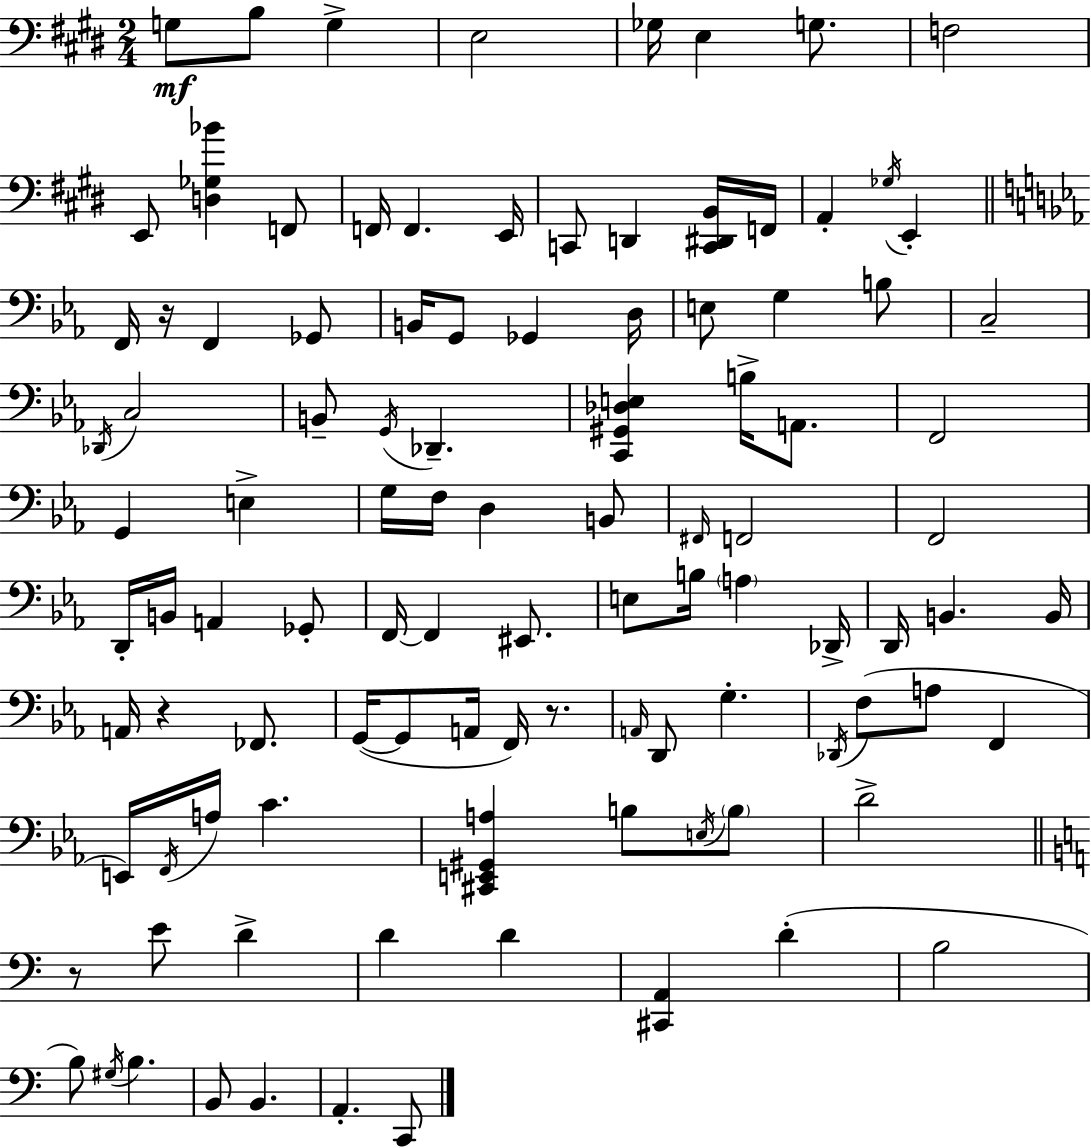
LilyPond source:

{
  \clef bass
  \numericTimeSignature
  \time 2/4
  \key e \major
  g8\mf b8 g4-> | e2 | ges16 e4 g8. | f2 | \break e,8 <d ges bes'>4 f,8 | f,16 f,4. e,16 | c,8 d,4 <c, dis, b,>16 f,16 | a,4-. \acciaccatura { ges16 } e,4-. | \break \bar "||" \break \key ees \major f,16 r16 f,4 ges,8 | b,16 g,8 ges,4 d16 | e8 g4 b8 | c2-- | \break \acciaccatura { des,16 } c2 | b,8-- \acciaccatura { g,16 } des,4.-- | <c, gis, des e>4 b16-> a,8. | f,2 | \break g,4 e4-> | g16 f16 d4 b,8 | \grace { fis,16 } f,2 | f,2 | \break d,16-. b,16 a,4 ges,8-. | f,16~ f,4 eis,8. | e8 b16 \parenthesize a4 des,16-> | d,16 b,4. b,16 | \break a,16 r4 fes,8. | g,16~( g,8 a,16 f,16) r8. | \grace { a,16 } d,8 g4.-. | \acciaccatura { des,16 } f8( a8 f,4 | \break e,16) \acciaccatura { f,16 } a16 c'4. | <cis, e, gis, a>4 b8 \acciaccatura { e16 } \parenthesize b8 | d'2-> | \bar "||" \break \key c \major r8 e'8 d'4-> | d'4 d'4 | <cis, a,>4 d'4-.( | b2 | \break b8) \acciaccatura { gis16 } b4. | b,8 b,4. | a,4.-. c,8 | \bar "|."
}